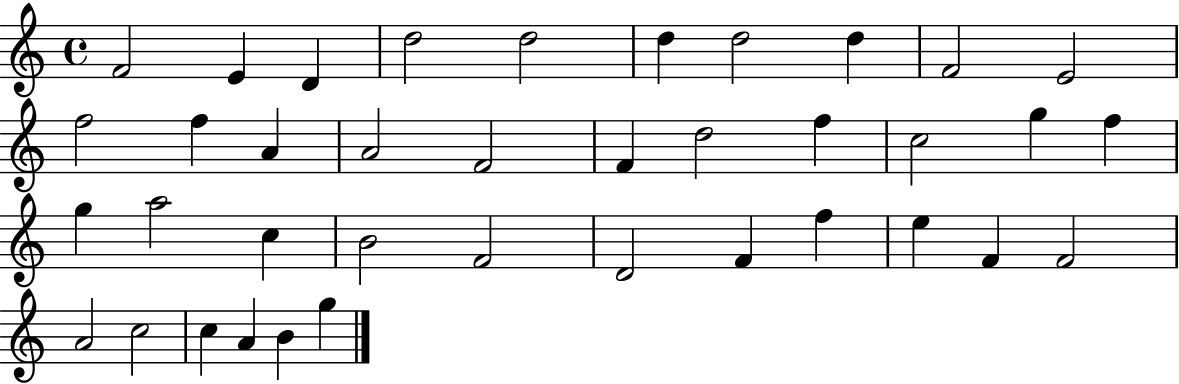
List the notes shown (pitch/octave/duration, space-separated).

F4/h E4/q D4/q D5/h D5/h D5/q D5/h D5/q F4/h E4/h F5/h F5/q A4/q A4/h F4/h F4/q D5/h F5/q C5/h G5/q F5/q G5/q A5/h C5/q B4/h F4/h D4/h F4/q F5/q E5/q F4/q F4/h A4/h C5/h C5/q A4/q B4/q G5/q